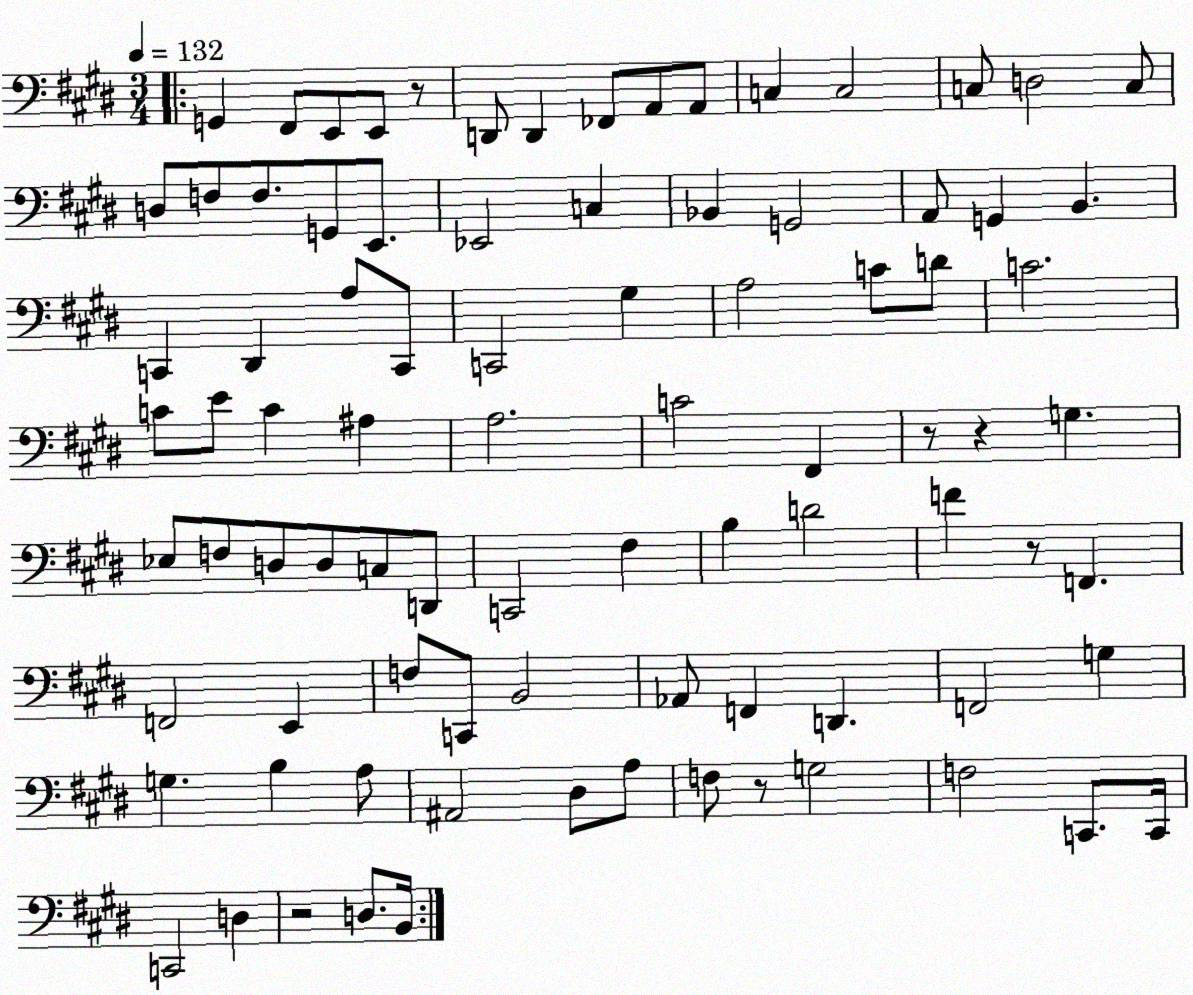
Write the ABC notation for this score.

X:1
T:
M:3/4
L:1/8
Q:1/4=132
K:E clef=bass
|: =G,,2 F,, E,, E,, z | =D,, =D,,2 _F,, A,, A,, | =C,2 =C,4 | =C, =D,4 =C, |
=D, =F, =F,3/2 =G,, E,,3/2 | _E,,4 =C,2 | _B,,2 =G,,4 | A,, =G,,2 B,,3 |
=C,,2 D,,2 A, =C,, | =C,,4 G,2 | A,4 =C =D | =C6 |
=C E =C2 ^A,2 | A,6 | =C4 F,,2 | z z2 =G,3 |
_E, =F, =D, =D, =C, =D,, | =C,,4 F,2 | B,2 =D4 | =F2 z =F,,3 |
=F,,4 E,,2 | =F, =C,, B,,4 | _A,, =F,,2 =D,,3 | =F,,4 =G,2 |
=G,3 B,2 A, | ^A,,4 D, =A, | =F, z =G,4 | =F,4 =C,,3/2 =C,,/2 |
=C,,4 =D,2 | z4 =D,3/2 B,,/2 :|